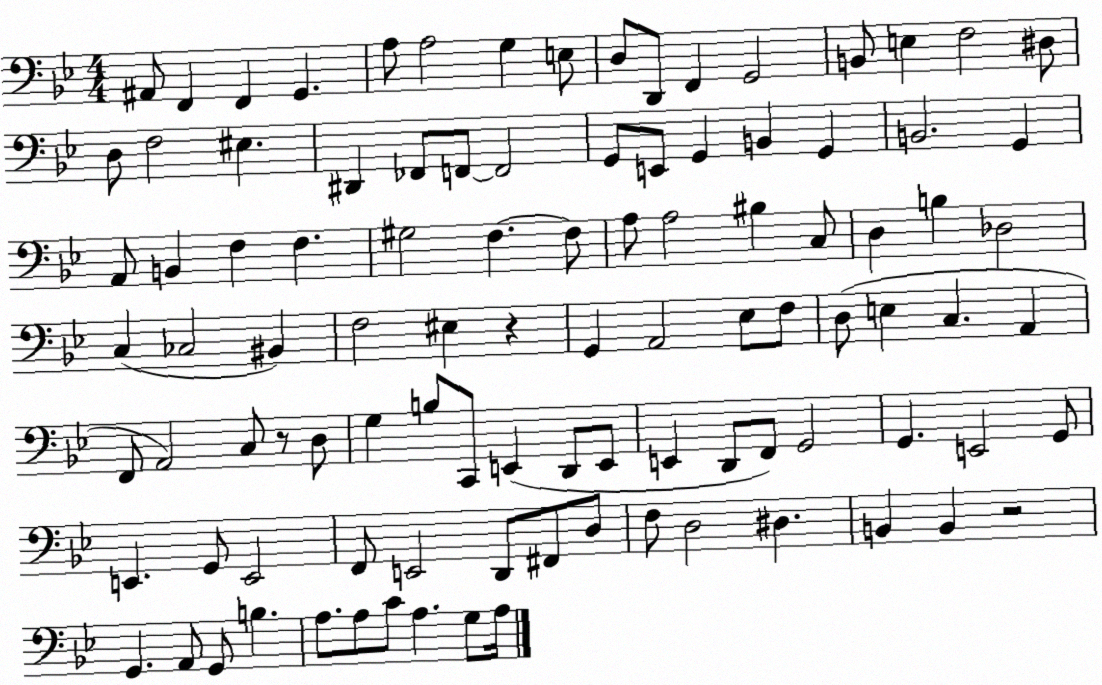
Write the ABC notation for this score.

X:1
T:
M:4/4
L:1/8
K:Bb clef=bass
^A,, F,,2 F,,2 G,,3 | A, A,4 G,2 =E, | D, D,, F,,2 G,,4 | =B,, =E,2 F,4 ^D, |
D, F,4 ^E,3 | ^D,,2 _F,, =F,,- =F,,4 | G,, =E,, G,,2 =B,,2 G,,2 | =B,,6 G,,2 |
A,, =B,,2 F,2 F,3 | ^G,4 F,3- F, | A, A,4 ^B,2 C, | D,2 =B,2 _D,4 |
(C,2 _C,4 ^B,,2) | F,4 ^E,2 z2 | G,,2 A,,4 E, F, | (D, =E,2 C,3 A,,2 |
F,, A,,4) C, z D, | G,2 =B, C,, (=E,,2 D,, =E,, | =E,,2 D,, F,,) G,,4 | G,,3 =E,,4 G,, |
=E,,3 G,, =E,,4 | F,, =E,,4 D,, ^F,, D, | F, D,4 ^D,3 | =B,,2 =B,,2 z4 |
G,,3 A,, G,, =B,3 | A,3/2 A, C A,3 G, A,/2 |]